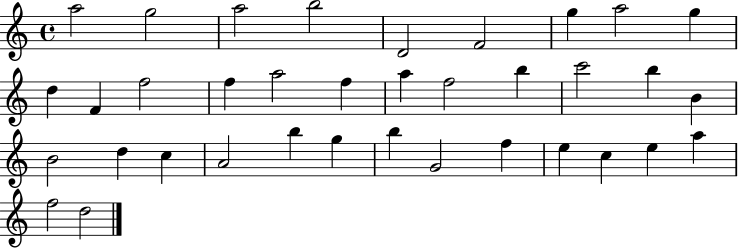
{
  \clef treble
  \time 4/4
  \defaultTimeSignature
  \key c \major
  a''2 g''2 | a''2 b''2 | d'2 f'2 | g''4 a''2 g''4 | \break d''4 f'4 f''2 | f''4 a''2 f''4 | a''4 f''2 b''4 | c'''2 b''4 b'4 | \break b'2 d''4 c''4 | a'2 b''4 g''4 | b''4 g'2 f''4 | e''4 c''4 e''4 a''4 | \break f''2 d''2 | \bar "|."
}